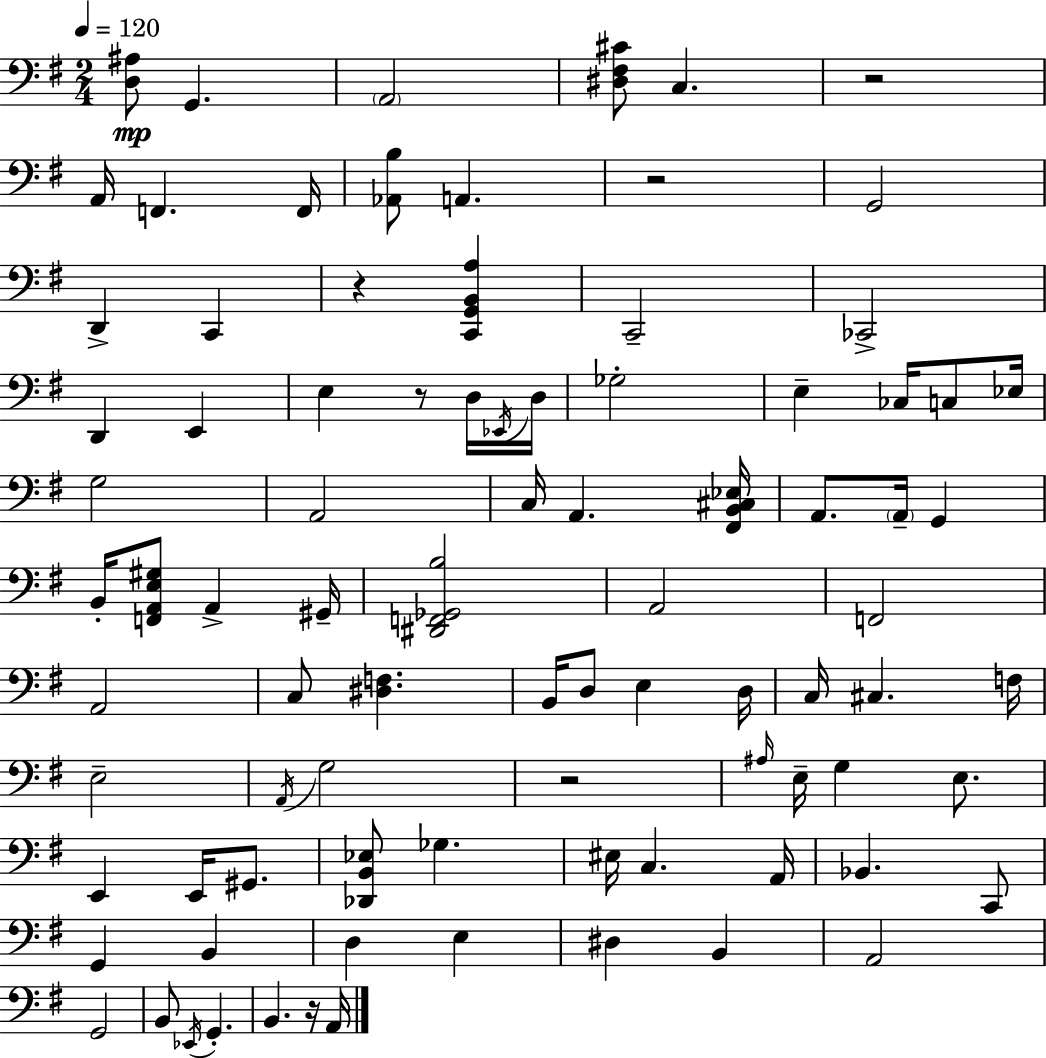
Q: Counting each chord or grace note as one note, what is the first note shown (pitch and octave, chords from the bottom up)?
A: [D3,A#3]